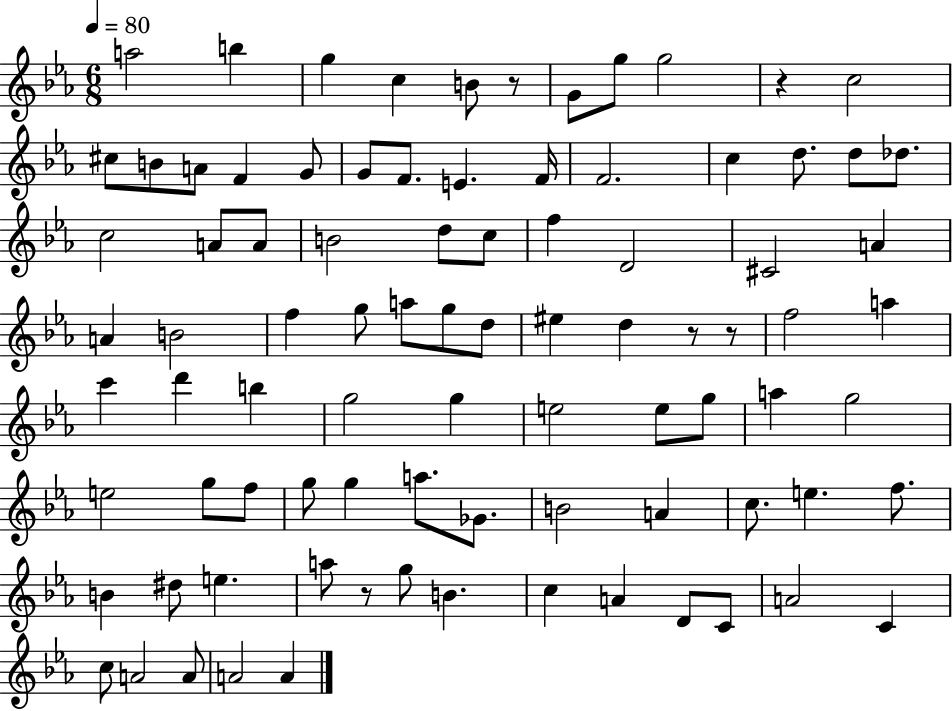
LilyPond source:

{
  \clef treble
  \numericTimeSignature
  \time 6/8
  \key ees \major
  \tempo 4 = 80
  a''2 b''4 | g''4 c''4 b'8 r8 | g'8 g''8 g''2 | r4 c''2 | \break cis''8 b'8 a'8 f'4 g'8 | g'8 f'8. e'4. f'16 | f'2. | c''4 d''8. d''8 des''8. | \break c''2 a'8 a'8 | b'2 d''8 c''8 | f''4 d'2 | cis'2 a'4 | \break a'4 b'2 | f''4 g''8 a''8 g''8 d''8 | eis''4 d''4 r8 r8 | f''2 a''4 | \break c'''4 d'''4 b''4 | g''2 g''4 | e''2 e''8 g''8 | a''4 g''2 | \break e''2 g''8 f''8 | g''8 g''4 a''8. ges'8. | b'2 a'4 | c''8. e''4. f''8. | \break b'4 dis''8 e''4. | a''8 r8 g''8 b'4. | c''4 a'4 d'8 c'8 | a'2 c'4 | \break c''8 a'2 a'8 | a'2 a'4 | \bar "|."
}